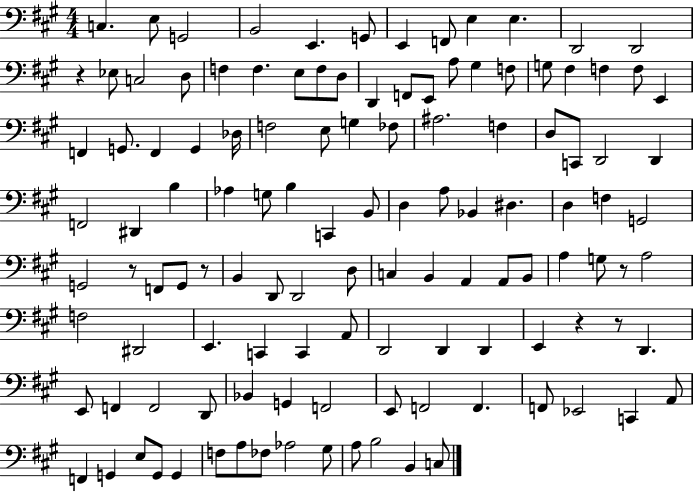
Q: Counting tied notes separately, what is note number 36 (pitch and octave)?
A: Db3